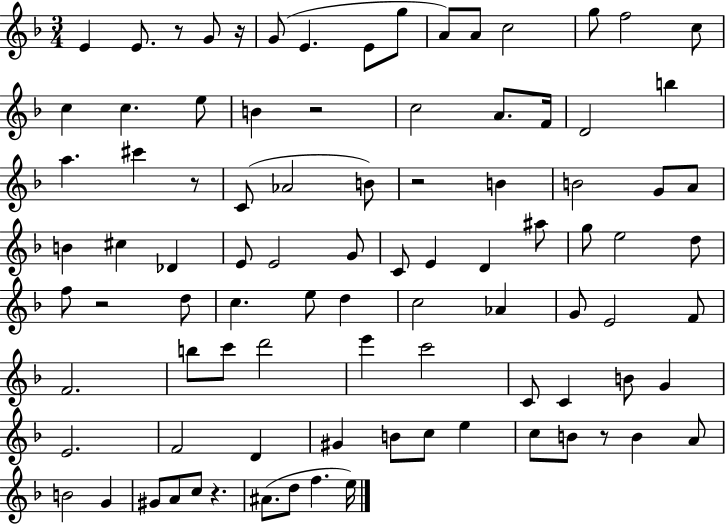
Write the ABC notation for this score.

X:1
T:
M:3/4
L:1/8
K:F
E2 E3/2 z G z/2 | (G E3 E g | A) A c4 | g f4 c |
c2 c3 e | =B2 z4 | c4 A3/2 F/2 | D4 =b2 |
a3 ^c'2 z | (C _A4 =B) | z4 =B2 | =B4 G A |
=B2 ^c2 _D2 | E E4 G | C E2 D2 ^a | g e4 d |
f z4 d | c3 e d2 | c4 _A2 | G E4 F |
F6 | =b c' d'4 | e'2 c'4 | C C2 =B G2 |
E6 | F4 D2 | ^G2 =B c e2 | c =B z =B2 A |
=B4 G2 | ^G A c z3 | (^A3/2 d f3 e/2) |]